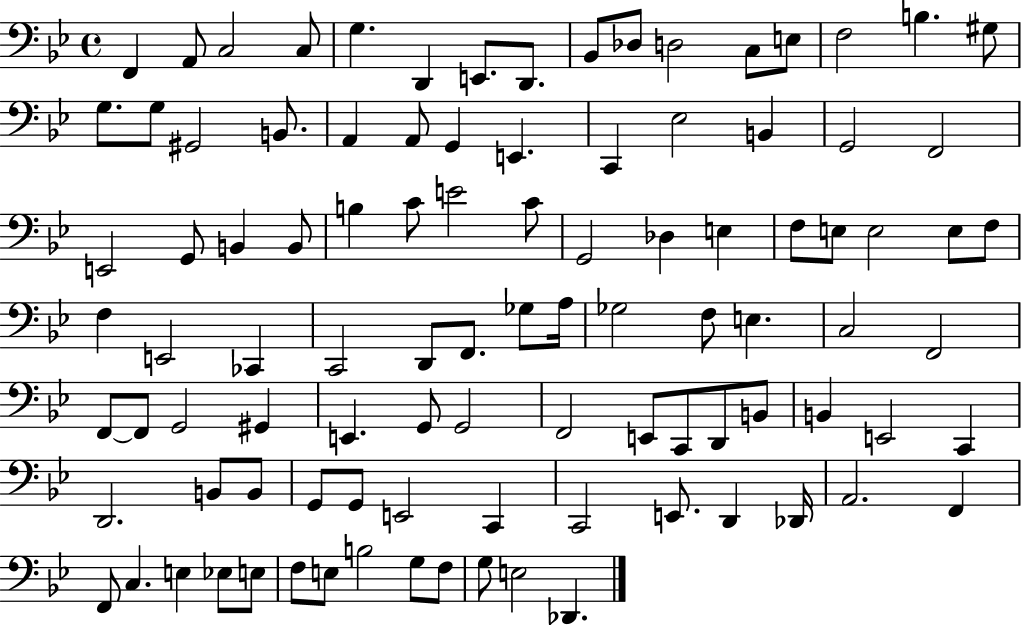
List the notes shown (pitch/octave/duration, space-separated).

F2/q A2/e C3/h C3/e G3/q. D2/q E2/e. D2/e. Bb2/e Db3/e D3/h C3/e E3/e F3/h B3/q. G#3/e G3/e. G3/e G#2/h B2/e. A2/q A2/e G2/q E2/q. C2/q Eb3/h B2/q G2/h F2/h E2/h G2/e B2/q B2/e B3/q C4/e E4/h C4/e G2/h Db3/q E3/q F3/e E3/e E3/h E3/e F3/e F3/q E2/h Cb2/q C2/h D2/e F2/e. Gb3/e A3/s Gb3/h F3/e E3/q. C3/h F2/h F2/e F2/e G2/h G#2/q E2/q. G2/e G2/h F2/h E2/e C2/e D2/e B2/e B2/q E2/h C2/q D2/h. B2/e B2/e G2/e G2/e E2/h C2/q C2/h E2/e. D2/q Db2/s A2/h. F2/q F2/e C3/q. E3/q Eb3/e E3/e F3/e E3/e B3/h G3/e F3/e G3/e E3/h Db2/q.